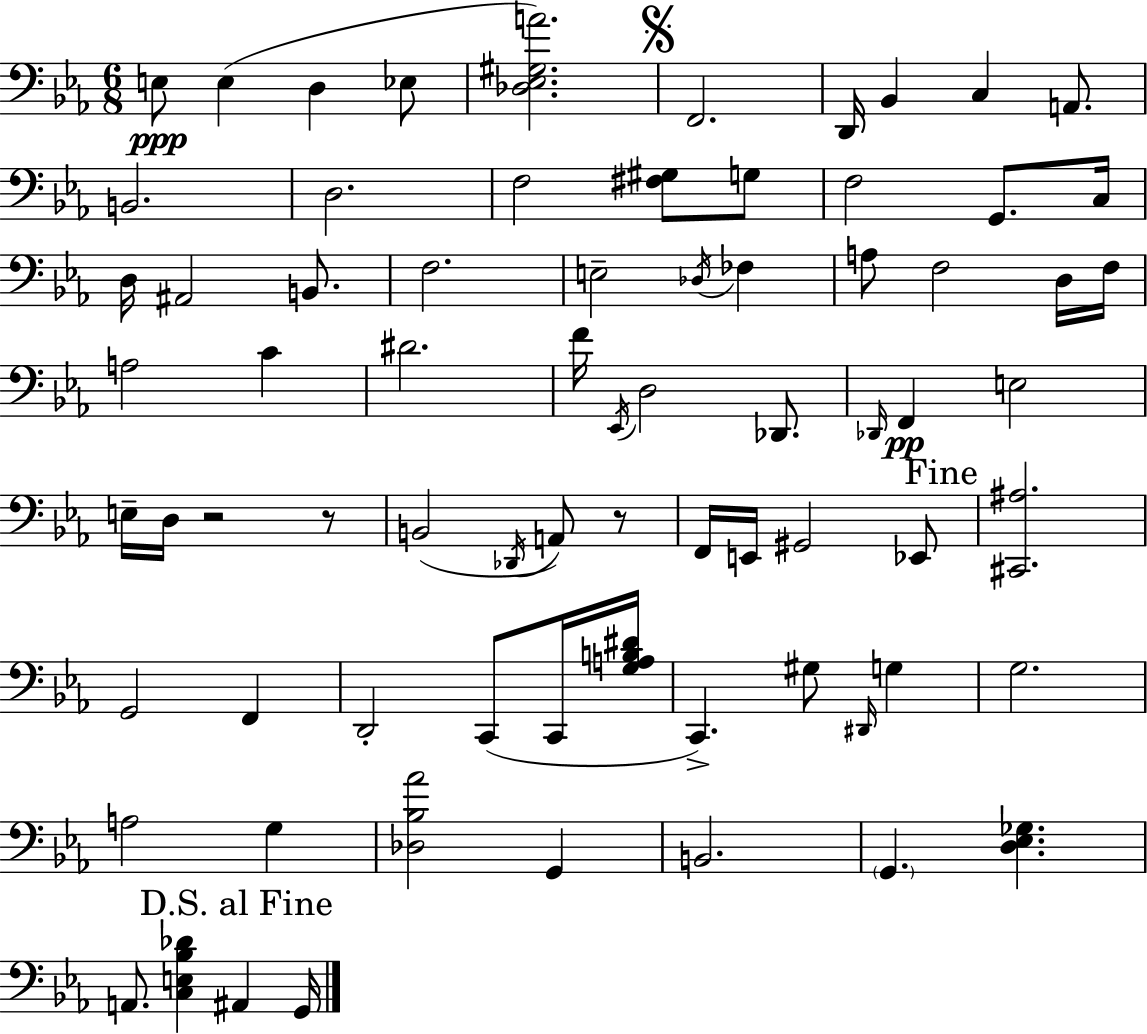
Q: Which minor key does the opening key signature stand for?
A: C minor